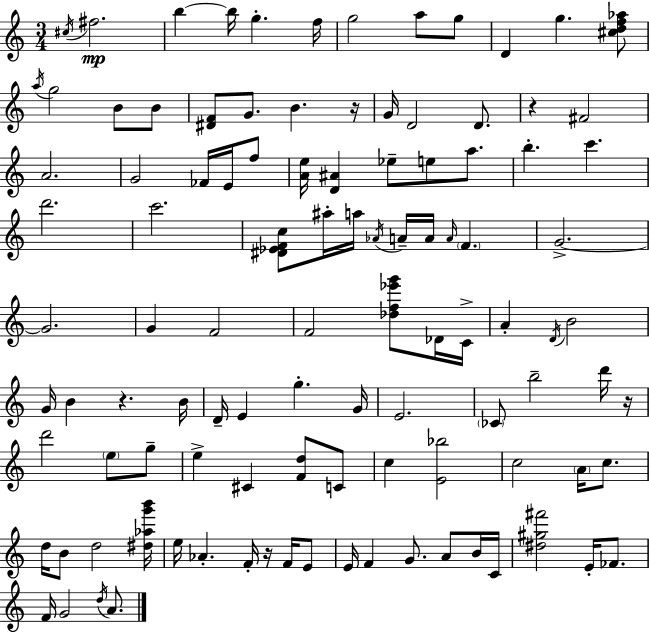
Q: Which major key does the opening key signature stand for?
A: C major